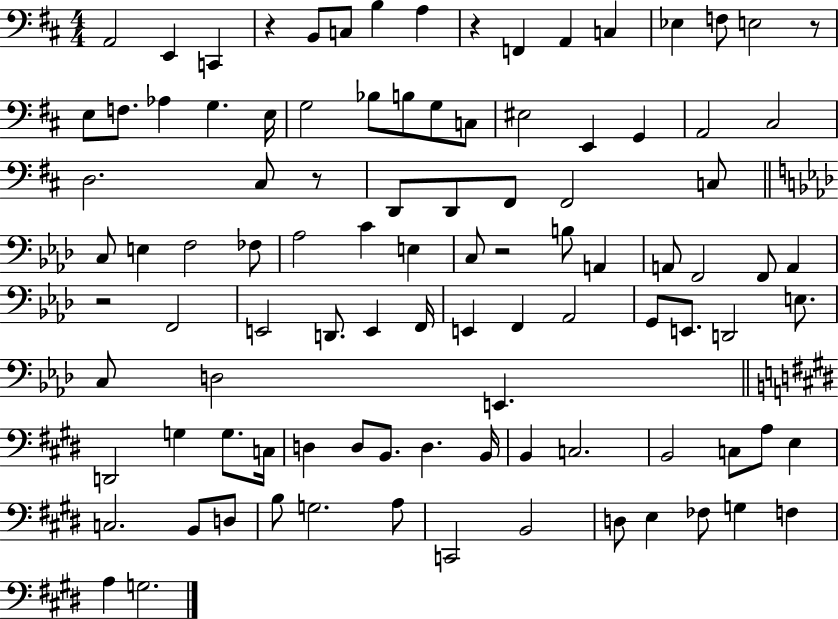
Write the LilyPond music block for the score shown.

{
  \clef bass
  \numericTimeSignature
  \time 4/4
  \key d \major
  a,2 e,4 c,4 | r4 b,8 c8 b4 a4 | r4 f,4 a,4 c4 | ees4 f8 e2 r8 | \break e8 f8. aes4 g4. e16 | g2 bes8 b8 g8 c8 | eis2 e,4 g,4 | a,2 cis2 | \break d2. cis8 r8 | d,8 d,8 fis,8 fis,2 c8 | \bar "||" \break \key aes \major c8 e4 f2 fes8 | aes2 c'4 e4 | c8 r2 b8 a,4 | a,8 f,2 f,8 a,4 | \break r2 f,2 | e,2 d,8. e,4 f,16 | e,4 f,4 aes,2 | g,8 e,8. d,2 e8. | \break c8 d2 e,4. | \bar "||" \break \key e \major d,2 g4 g8. c16 | d4 d8 b,8. d4. b,16 | b,4 c2. | b,2 c8 a8 e4 | \break c2. b,8 d8 | b8 g2. a8 | c,2 b,2 | d8 e4 fes8 g4 f4 | \break a4 g2. | \bar "|."
}